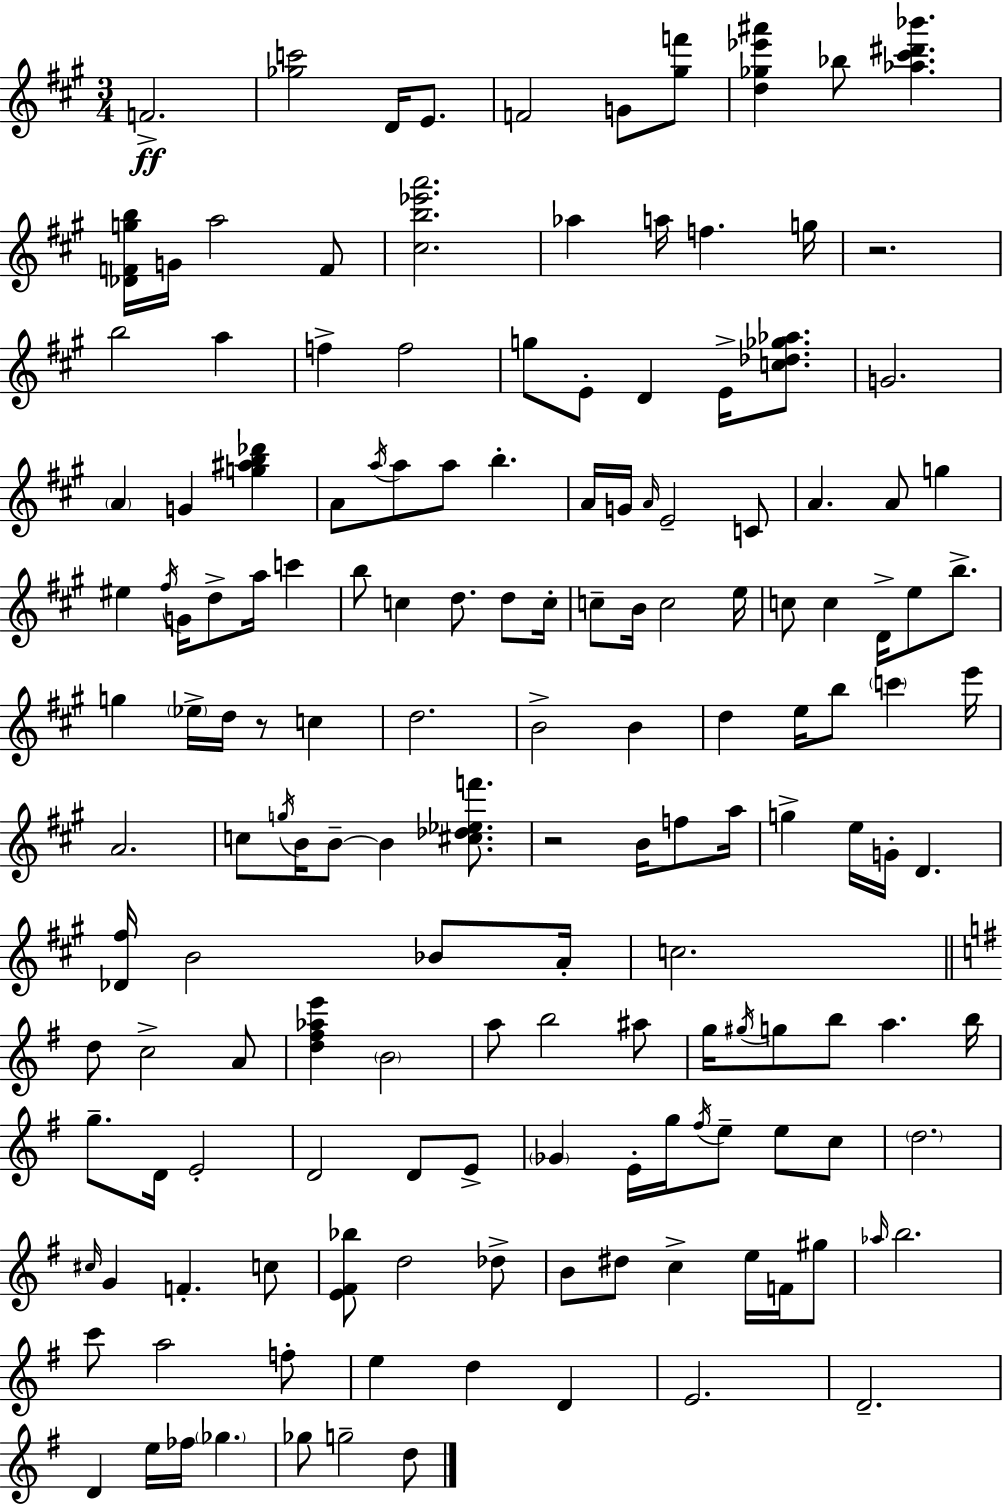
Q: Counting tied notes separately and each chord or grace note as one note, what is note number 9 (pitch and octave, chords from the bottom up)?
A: Bb5